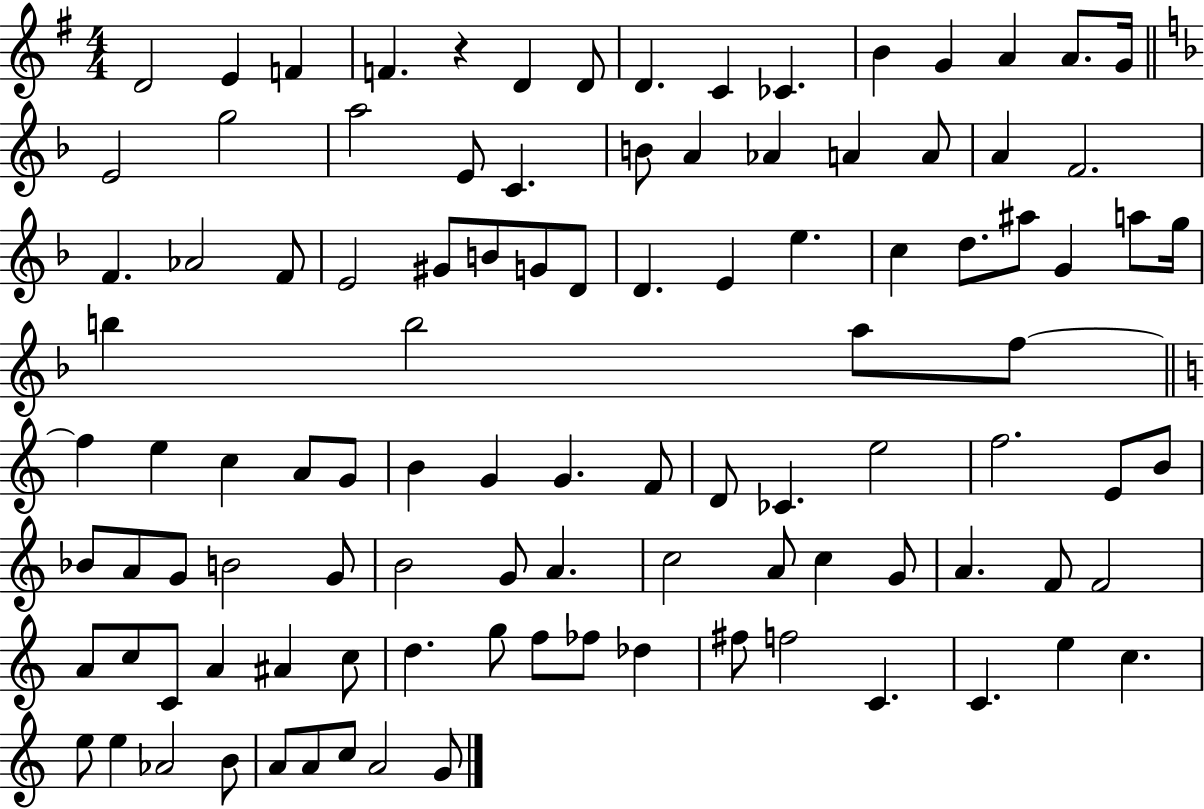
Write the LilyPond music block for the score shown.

{
  \clef treble
  \numericTimeSignature
  \time 4/4
  \key g \major
  d'2 e'4 f'4 | f'4. r4 d'4 d'8 | d'4. c'4 ces'4. | b'4 g'4 a'4 a'8. g'16 | \break \bar "||" \break \key f \major e'2 g''2 | a''2 e'8 c'4. | b'8 a'4 aes'4 a'4 a'8 | a'4 f'2. | \break f'4. aes'2 f'8 | e'2 gis'8 b'8 g'8 d'8 | d'4. e'4 e''4. | c''4 d''8. ais''8 g'4 a''8 g''16 | \break b''4 b''2 a''8 f''8~ | \bar "||" \break \key a \minor f''4 e''4 c''4 a'8 g'8 | b'4 g'4 g'4. f'8 | d'8 ces'4. e''2 | f''2. e'8 b'8 | \break bes'8 a'8 g'8 b'2 g'8 | b'2 g'8 a'4. | c''2 a'8 c''4 g'8 | a'4. f'8 f'2 | \break a'8 c''8 c'8 a'4 ais'4 c''8 | d''4. g''8 f''8 fes''8 des''4 | fis''8 f''2 c'4. | c'4. e''4 c''4. | \break e''8 e''4 aes'2 b'8 | a'8 a'8 c''8 a'2 g'8 | \bar "|."
}